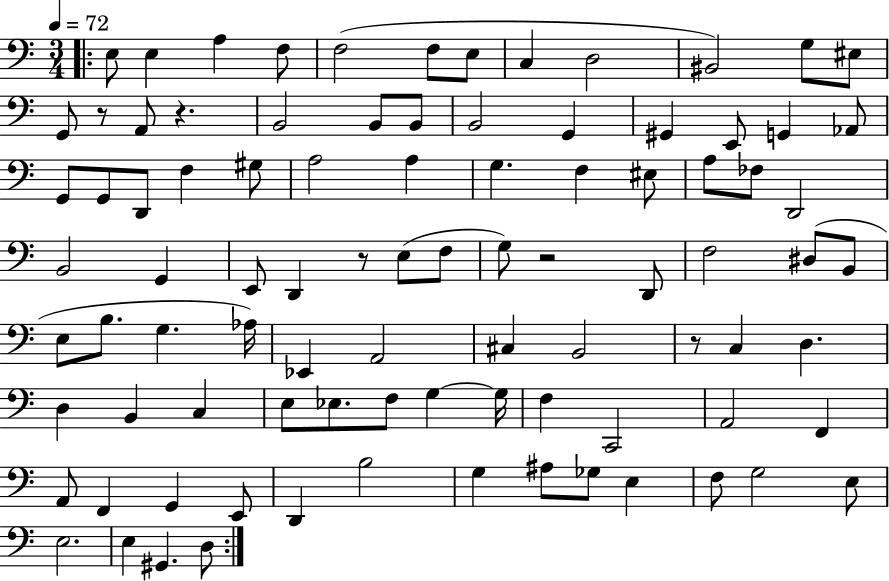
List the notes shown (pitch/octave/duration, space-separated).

E3/e E3/q A3/q F3/e F3/h F3/e E3/e C3/q D3/h B#2/h G3/e E#3/e G2/e R/e A2/e R/q. B2/h B2/e B2/e B2/h G2/q G#2/q E2/e G2/q Ab2/e G2/e G2/e D2/e F3/q G#3/e A3/h A3/q G3/q. F3/q E#3/e A3/e Fb3/e D2/h B2/h G2/q E2/e D2/q R/e E3/e F3/e G3/e R/h D2/e F3/h D#3/e B2/e E3/e B3/e. G3/q. Ab3/s Eb2/q A2/h C#3/q B2/h R/e C3/q D3/q. D3/q B2/q C3/q E3/e Eb3/e. F3/e G3/q G3/s F3/q C2/h A2/h F2/q A2/e F2/q G2/q E2/e D2/q B3/h G3/q A#3/e Gb3/e E3/q F3/e G3/h E3/e E3/h. E3/q G#2/q. D3/e